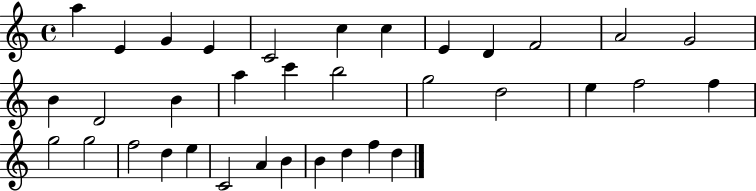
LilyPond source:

{
  \clef treble
  \time 4/4
  \defaultTimeSignature
  \key c \major
  a''4 e'4 g'4 e'4 | c'2 c''4 c''4 | e'4 d'4 f'2 | a'2 g'2 | \break b'4 d'2 b'4 | a''4 c'''4 b''2 | g''2 d''2 | e''4 f''2 f''4 | \break g''2 g''2 | f''2 d''4 e''4 | c'2 a'4 b'4 | b'4 d''4 f''4 d''4 | \break \bar "|."
}